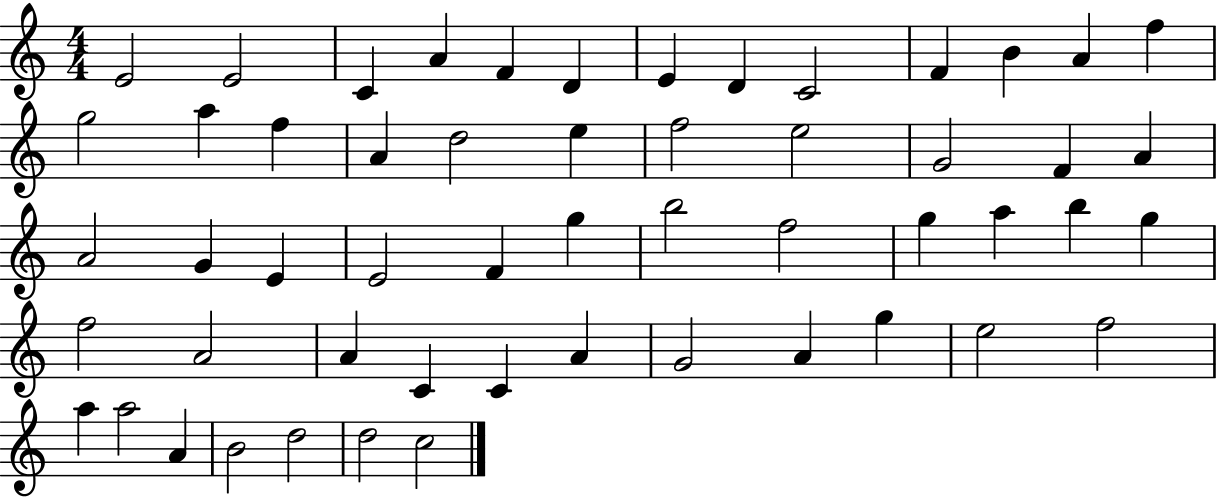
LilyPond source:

{
  \clef treble
  \numericTimeSignature
  \time 4/4
  \key c \major
  e'2 e'2 | c'4 a'4 f'4 d'4 | e'4 d'4 c'2 | f'4 b'4 a'4 f''4 | \break g''2 a''4 f''4 | a'4 d''2 e''4 | f''2 e''2 | g'2 f'4 a'4 | \break a'2 g'4 e'4 | e'2 f'4 g''4 | b''2 f''2 | g''4 a''4 b''4 g''4 | \break f''2 a'2 | a'4 c'4 c'4 a'4 | g'2 a'4 g''4 | e''2 f''2 | \break a''4 a''2 a'4 | b'2 d''2 | d''2 c''2 | \bar "|."
}